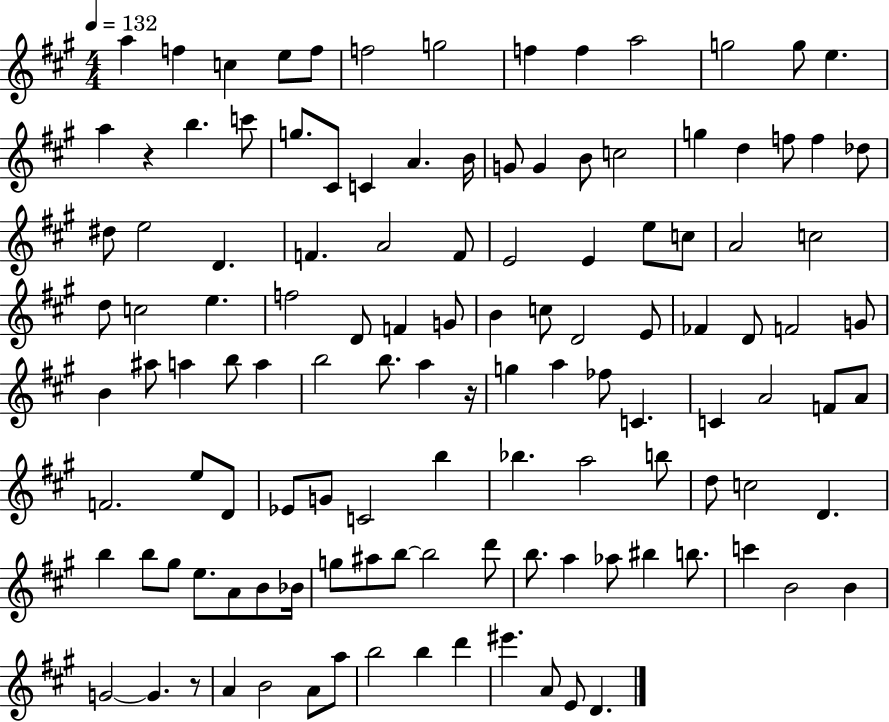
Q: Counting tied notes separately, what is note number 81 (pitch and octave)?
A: Bb5